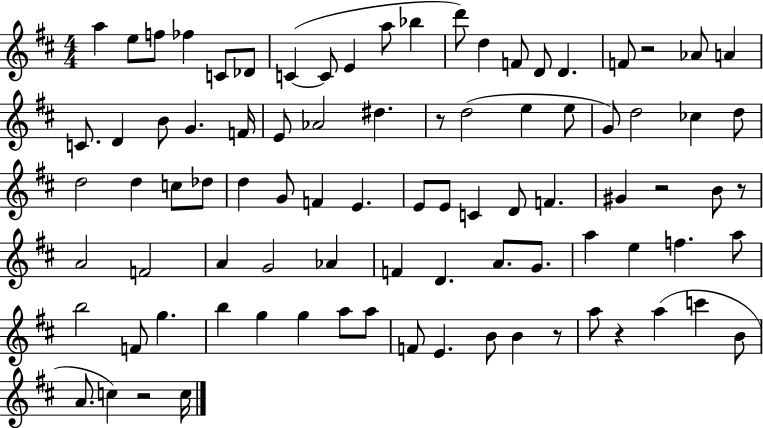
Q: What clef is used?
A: treble